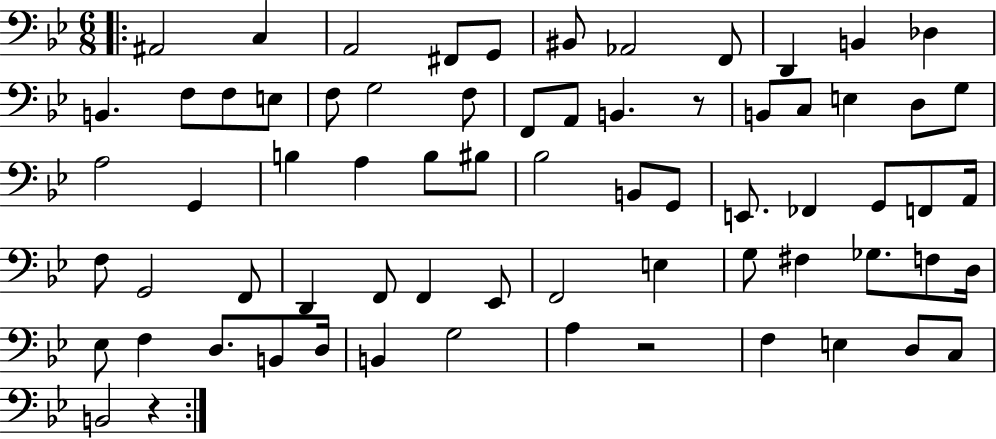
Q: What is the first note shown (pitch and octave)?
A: A#2